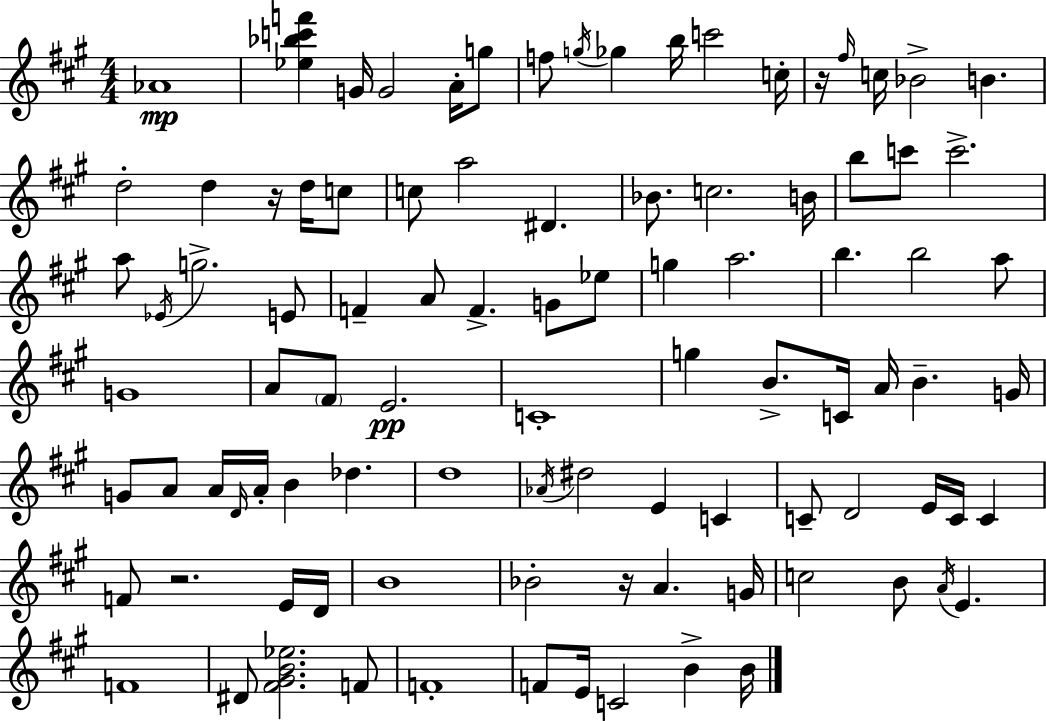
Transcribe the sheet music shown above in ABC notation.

X:1
T:
M:4/4
L:1/8
K:A
!mp!_A8 | [_e_b=c'=f']2 =G/2 =G4 .A/2 =g | =f {/=g/2} _g2 b/2 =c'4 .=c/2 | z/2 {f/2} =c/2 !accent!_B4 =B3 |
.d4 d2 z/2 d/2 =c | =c a4 ^D3 | _B3/2 =c6 =B/2 | b =c' !accent!=c'6 |
a {/_E/2} !accent!=g6 =E | !tenuto!=F2 A !accent!=F3 =G _e | =g2 a6 | b3 b4 a |
=G8 | A F !pp!E6 | .=C8 | =g2 !accent!B3/2 =C/2 A/2 !tenuto!B3 =G/2 |
=G A A/2 {D/2} .A/2 B2 _d3 | d8 | {/_A/2} ^d4 E2 =C2 | !tenuto!=C D4 E/2 =C/2 =C2 |
=F z6 E/2 D/2 | B8 | ._B4 z/2 A3 =G/2 | =c4 B {/A/2} E3 |
=F8 | ^D [FGB_e]6 =F | .=F8 | =F E/2 =C4 !accent!B2 B/2 |]